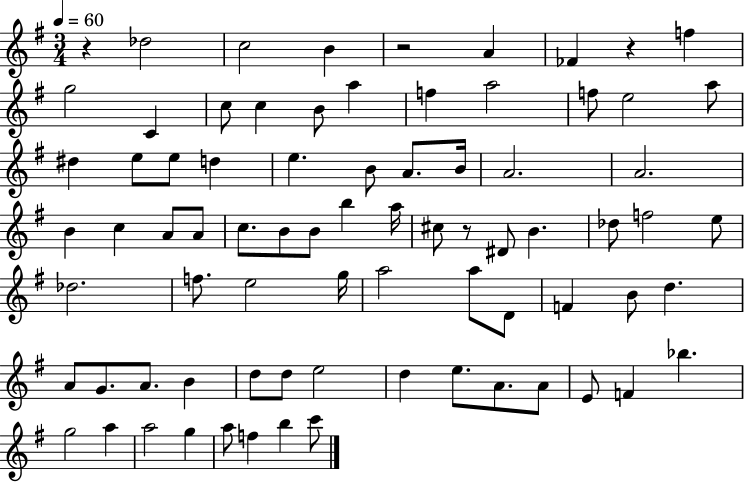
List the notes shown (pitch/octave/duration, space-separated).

R/q Db5/h C5/h B4/q R/h A4/q Fb4/q R/q F5/q G5/h C4/q C5/e C5/q B4/e A5/q F5/q A5/h F5/e E5/h A5/e D#5/q E5/e E5/e D5/q E5/q. B4/e A4/e. B4/s A4/h. A4/h. B4/q C5/q A4/e A4/e C5/e. B4/e B4/e B5/q A5/s C#5/e R/e D#4/e B4/q. Db5/e F5/h E5/e Db5/h. F5/e. E5/h G5/s A5/h A5/e D4/e F4/q B4/e D5/q. A4/e G4/e. A4/e. B4/q D5/e D5/e E5/h D5/q E5/e. A4/e. A4/e E4/e F4/q Bb5/q. G5/h A5/q A5/h G5/q A5/e F5/q B5/q C6/e